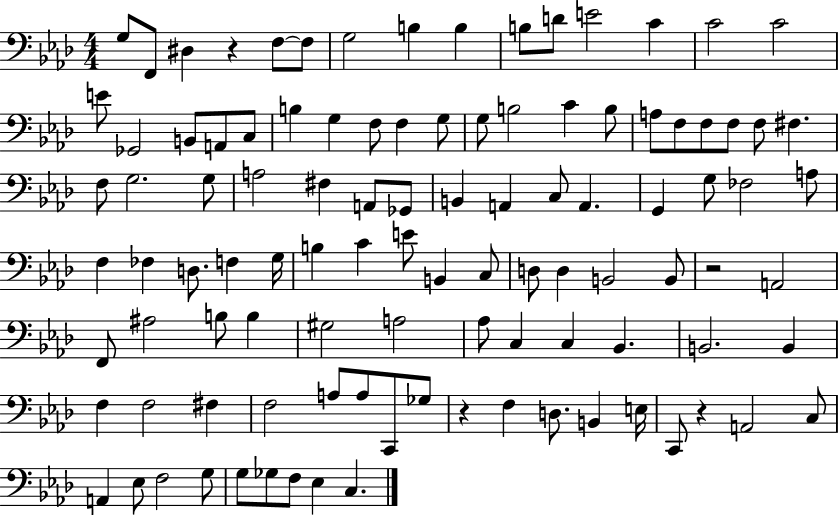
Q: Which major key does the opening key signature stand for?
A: Ab major